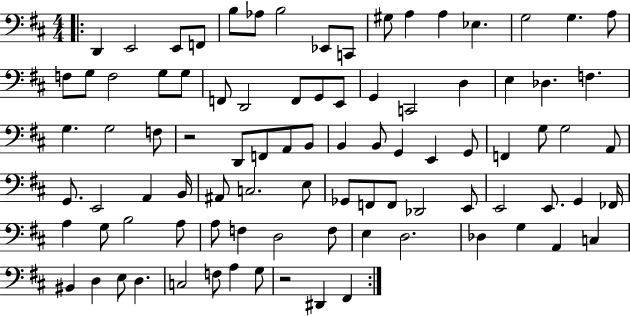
{
  \clef bass
  \numericTimeSignature
  \time 4/4
  \key d \major
  \repeat volta 2 { \bar ".|:" d,4 e,2 e,8 f,8 | b8 aes8 b2 ees,8 c,8 | gis8 a4 a4 ees4. | g2 g4. a8 | \break f8 g8 f2 g8 g8 | f,8 d,2 f,8 g,8 e,8 | g,4 c,2 d4 | e4 des4. f4. | \break g4. g2 f8 | r2 d,8 f,8 a,8 b,8 | b,4 b,8 g,4 e,4 g,8 | f,4 g8 g2 a,8 | \break g,8. e,2 a,4 b,16 | ais,8 c2. e8 | ges,8 f,8 f,8 des,2 e,8 | e,2 e,8. g,4 fes,16 | \break a4 g8 b2 a8 | a8 f4 d2 f8 | e4 d2. | des4 g4 a,4 c4 | \break bis,4 d4 e8 d4. | c2 f8 a4 g8 | r2 dis,4 fis,4 | }
}